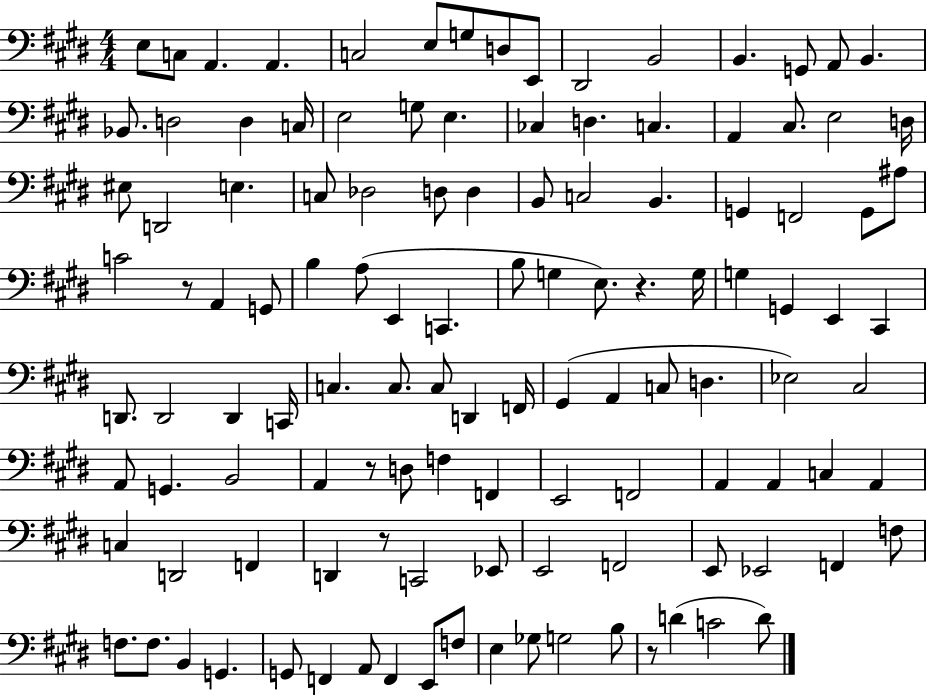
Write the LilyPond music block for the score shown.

{
  \clef bass
  \numericTimeSignature
  \time 4/4
  \key e \major
  e8 c8 a,4. a,4. | c2 e8 g8 d8 e,8 | dis,2 b,2 | b,4. g,8 a,8 b,4. | \break bes,8. d2 d4 c16 | e2 g8 e4. | ces4 d4. c4. | a,4 cis8. e2 d16 | \break eis8 d,2 e4. | c8 des2 d8 d4 | b,8 c2 b,4. | g,4 f,2 g,8 ais8 | \break c'2 r8 a,4 g,8 | b4 a8( e,4 c,4. | b8 g4 e8.) r4. g16 | g4 g,4 e,4 cis,4 | \break d,8. d,2 d,4 c,16 | c4. c8. c8 d,4 f,16 | gis,4( a,4 c8 d4. | ees2) cis2 | \break a,8 g,4. b,2 | a,4 r8 d8 f4 f,4 | e,2 f,2 | a,4 a,4 c4 a,4 | \break c4 d,2 f,4 | d,4 r8 c,2 ees,8 | e,2 f,2 | e,8 ees,2 f,4 f8 | \break f8. f8. b,4 g,4. | g,8 f,4 a,8 f,4 e,8 f8 | e4 ges8 g2 b8 | r8 d'4( c'2 d'8) | \break \bar "|."
}